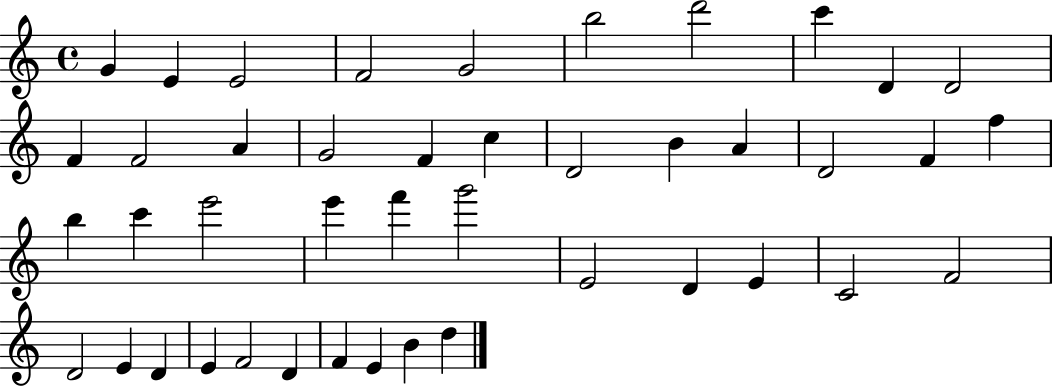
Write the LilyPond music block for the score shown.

{
  \clef treble
  \time 4/4
  \defaultTimeSignature
  \key c \major
  g'4 e'4 e'2 | f'2 g'2 | b''2 d'''2 | c'''4 d'4 d'2 | \break f'4 f'2 a'4 | g'2 f'4 c''4 | d'2 b'4 a'4 | d'2 f'4 f''4 | \break b''4 c'''4 e'''2 | e'''4 f'''4 g'''2 | e'2 d'4 e'4 | c'2 f'2 | \break d'2 e'4 d'4 | e'4 f'2 d'4 | f'4 e'4 b'4 d''4 | \bar "|."
}